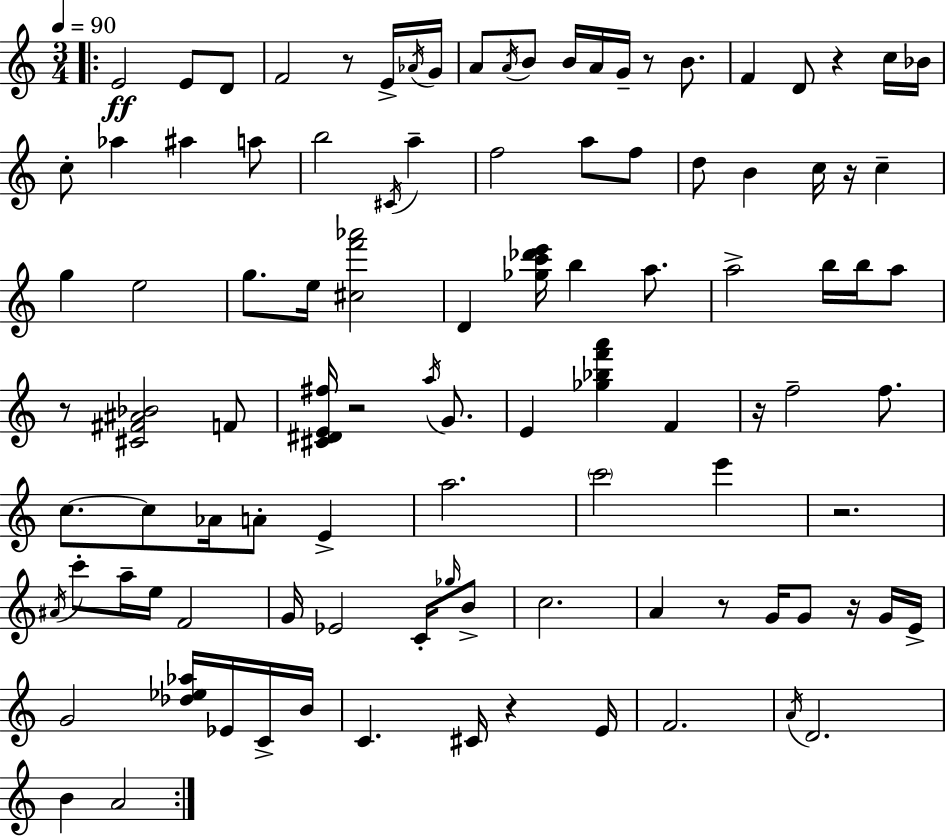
{
  \clef treble
  \numericTimeSignature
  \time 3/4
  \key a \minor
  \tempo 4 = 90
  \repeat volta 2 { \bar ".|:" e'2\ff e'8 d'8 | f'2 r8 e'16-> \acciaccatura { aes'16 } g'16 | a'8 \acciaccatura { a'16 } b'8 b'16 a'16 g'16-- r8 b'8. | f'4 d'8 r4 c''16 bes'16 | \break c''8-. aes''4 ais''4 a''8 | b''2 \acciaccatura { cis'16 } a''4-- | f''2 a''8 f''8 | d''8 b'4 c''16 r16 c''4-- | \break g''4 e''2 | g''8. e''16 <cis'' f''' aes'''>2 | d'4 <ges'' c''' des''' e'''>16 b''4 a''8. | a''2-> b''16 b''16 a''8 | \break r8 <cis' fis' ais' bes'>2 f'8 | <cis' dis' e' fis''>16 r2 \acciaccatura { a''16 } g'8. | e'4 <ges'' bes'' f''' a'''>4 f'4 | r16 f''2-- f''8. | \break c''8.~ c''8 aes'16 a'8-. e'4-> | a''2. | \parenthesize c'''2 e'''4 | r2. | \break \acciaccatura { ais'16 } c'''8-. a''16-- e''16 f'2 | g'16 ees'2 c'16-. \grace { ges''16 } b'8-> | c''2. | a'4 r8 g'16 g'8 r16 g'16 e'16-> | \break g'2 <des'' ees'' aes''>16 ees'16 c'16-> b'16 | c'4. cis'16 r4 e'16 | f'2. | \acciaccatura { a'16 } d'2. | \break b'4 a'2 | }
}